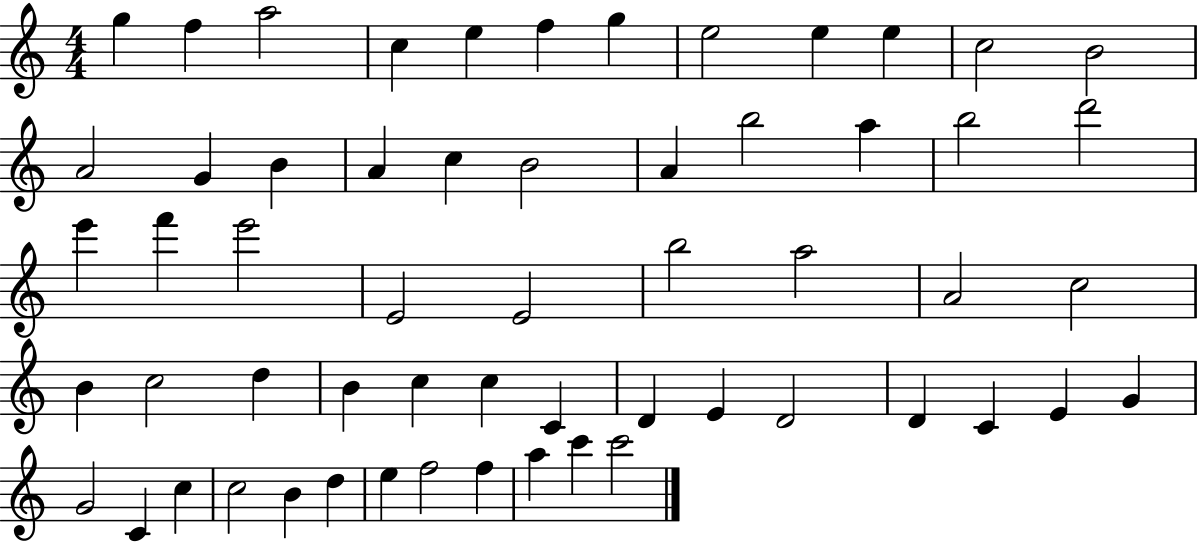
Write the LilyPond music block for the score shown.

{
  \clef treble
  \numericTimeSignature
  \time 4/4
  \key c \major
  g''4 f''4 a''2 | c''4 e''4 f''4 g''4 | e''2 e''4 e''4 | c''2 b'2 | \break a'2 g'4 b'4 | a'4 c''4 b'2 | a'4 b''2 a''4 | b''2 d'''2 | \break e'''4 f'''4 e'''2 | e'2 e'2 | b''2 a''2 | a'2 c''2 | \break b'4 c''2 d''4 | b'4 c''4 c''4 c'4 | d'4 e'4 d'2 | d'4 c'4 e'4 g'4 | \break g'2 c'4 c''4 | c''2 b'4 d''4 | e''4 f''2 f''4 | a''4 c'''4 c'''2 | \break \bar "|."
}